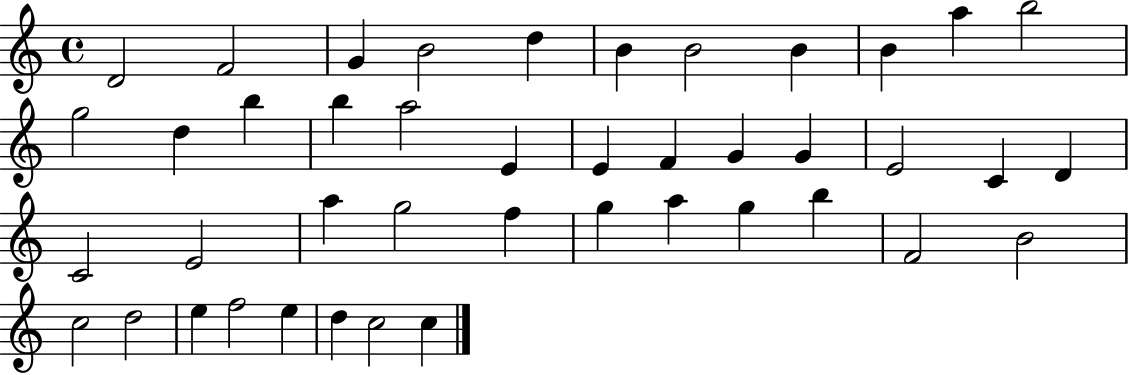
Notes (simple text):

D4/h F4/h G4/q B4/h D5/q B4/q B4/h B4/q B4/q A5/q B5/h G5/h D5/q B5/q B5/q A5/h E4/q E4/q F4/q G4/q G4/q E4/h C4/q D4/q C4/h E4/h A5/q G5/h F5/q G5/q A5/q G5/q B5/q F4/h B4/h C5/h D5/h E5/q F5/h E5/q D5/q C5/h C5/q